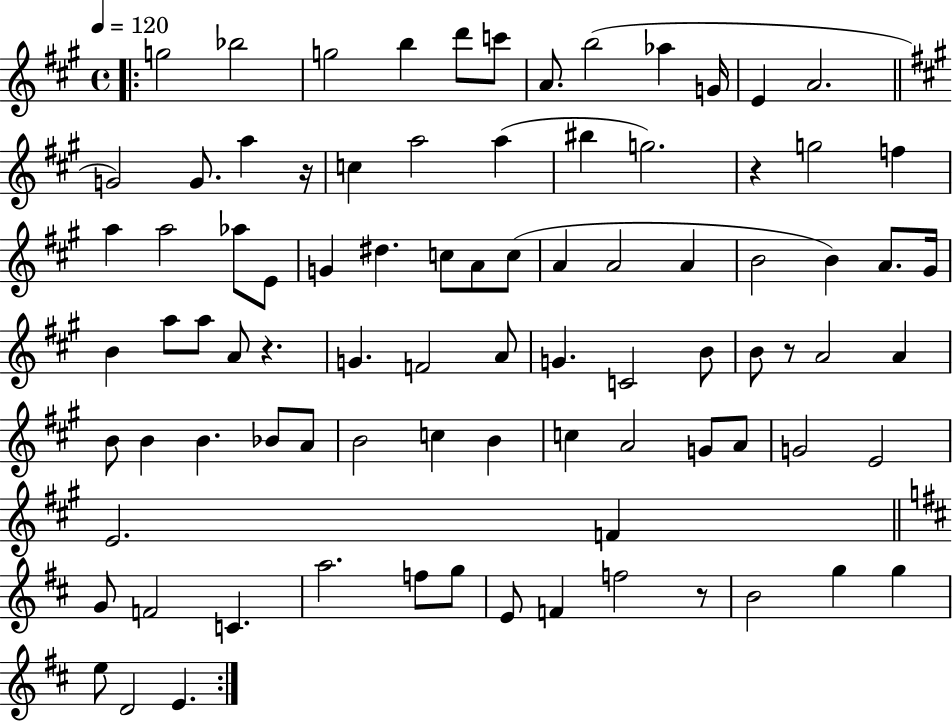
{
  \clef treble
  \time 4/4
  \defaultTimeSignature
  \key a \major
  \tempo 4 = 120
  \repeat volta 2 { \bar ".|:" g''2 bes''2 | g''2 b''4 d'''8 c'''8 | a'8. b''2( aes''4 g'16 | e'4 a'2. | \break \bar "||" \break \key a \major g'2) g'8. a''4 r16 | c''4 a''2 a''4( | bis''4 g''2.) | r4 g''2 f''4 | \break a''4 a''2 aes''8 e'8 | g'4 dis''4. c''8 a'8 c''8( | a'4 a'2 a'4 | b'2 b'4) a'8. gis'16 | \break b'4 a''8 a''8 a'8 r4. | g'4. f'2 a'8 | g'4. c'2 b'8 | b'8 r8 a'2 a'4 | \break b'8 b'4 b'4. bes'8 a'8 | b'2 c''4 b'4 | c''4 a'2 g'8 a'8 | g'2 e'2 | \break e'2. f'4 | \bar "||" \break \key d \major g'8 f'2 c'4. | a''2. f''8 g''8 | e'8 f'4 f''2 r8 | b'2 g''4 g''4 | \break e''8 d'2 e'4. | }
}